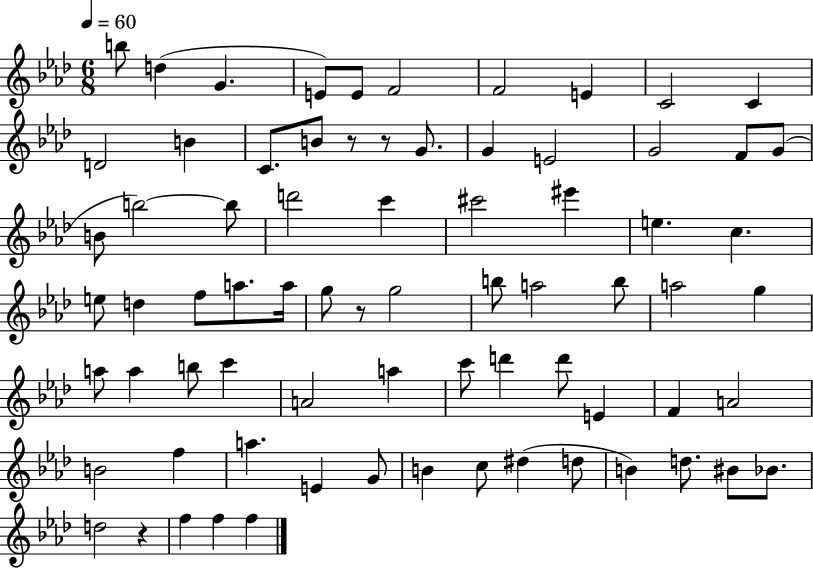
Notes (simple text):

B5/e D5/q G4/q. E4/e E4/e F4/h F4/h E4/q C4/h C4/q D4/h B4/q C4/e. B4/e R/e R/e G4/e. G4/q E4/h G4/h F4/e G4/e B4/e B5/h B5/e D6/h C6/q C#6/h E#6/q E5/q. C5/q. E5/e D5/q F5/e A5/e. A5/s G5/e R/e G5/h B5/e A5/h B5/e A5/h G5/q A5/e A5/q B5/e C6/q A4/h A5/q C6/e D6/q D6/e E4/q F4/q A4/h B4/h F5/q A5/q. E4/q G4/e B4/q C5/e D#5/q D5/e B4/q D5/e. B#4/e Bb4/e. D5/h R/q F5/q F5/q F5/q